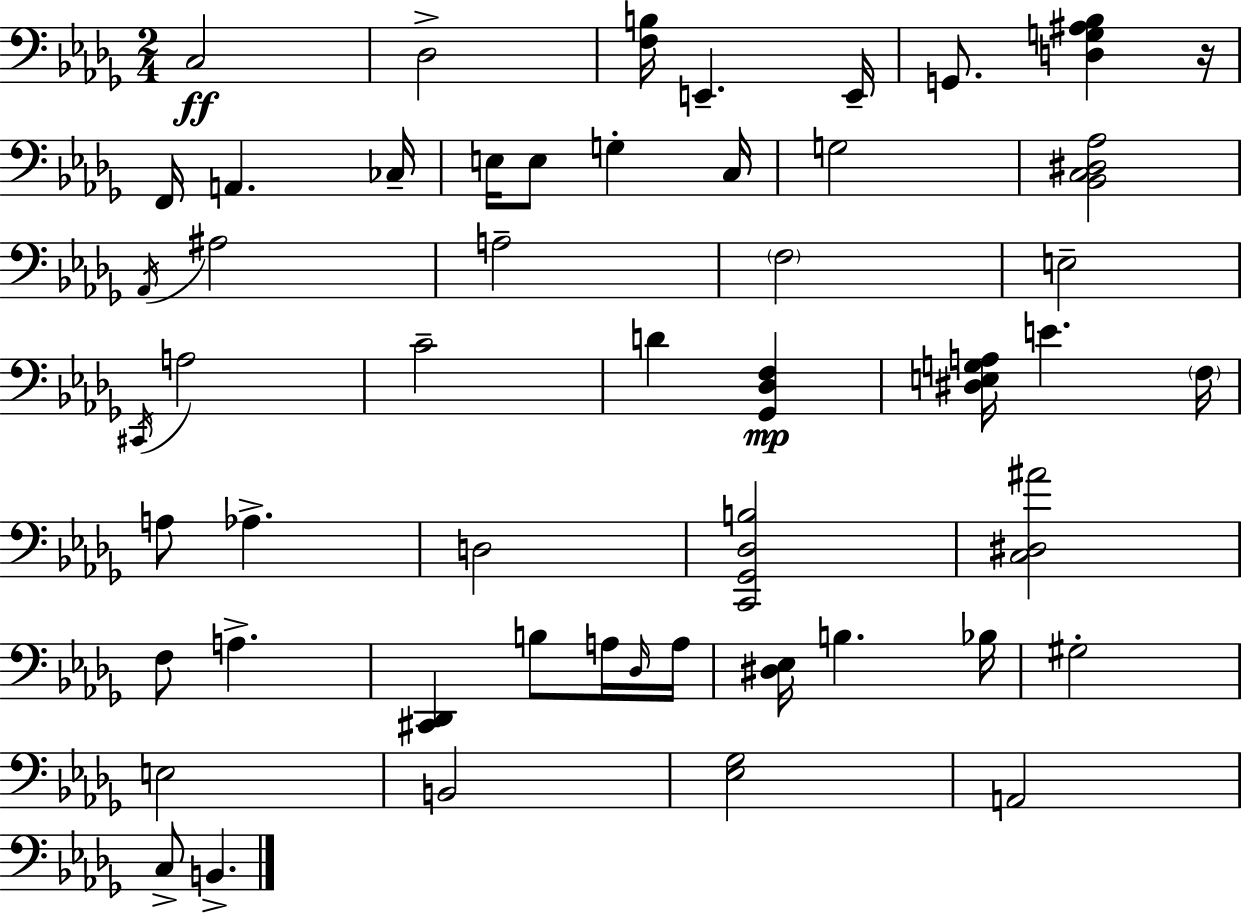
C3/h Db3/h [F3,B3]/s E2/q. E2/s G2/e. [D3,G3,A#3,Bb3]/q R/s F2/s A2/q. Cb3/s E3/s E3/e G3/q C3/s G3/h [Bb2,C3,D#3,Ab3]/h {Ab2/s} A#3/h A3/h F3/h E3/h {C#2/s} A3/h C4/h D4/q [Gb2,Db3,F3]/q [D#3,E3,G3,A3]/s E4/q. F3/s A3/e Ab3/q. D3/h [C2,Gb2,Db3,B3]/h [C3,D#3,A#4]/h F3/e A3/q. [C#2,Db2]/q B3/e A3/s {Db3/s} A3/s [D#3,Eb3]/s B3/q. Bb3/s G#3/h E3/h B2/h [Eb3,Gb3]/h A2/h C3/e B2/q.